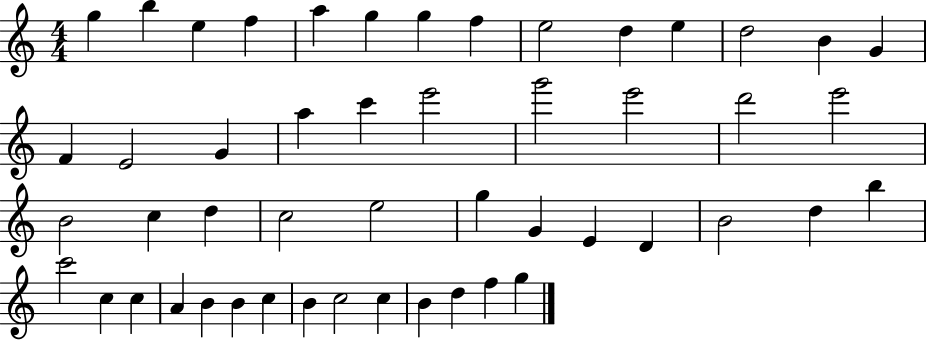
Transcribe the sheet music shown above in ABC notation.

X:1
T:
M:4/4
L:1/8
K:C
g2 b2 e2 f2 | a2 g2 g2 f2 | e4 d2 e2 | d4 B2 G2 |
F2 E4 G2 | a2 c'2 e'4 | g'4 e'4 | d'4 e'4 |
B4 c2 d2 | c4 e4 | g2 G2 E2 D2 | B4 d2 b2 |
c'4 c2 c2 | A2 B2 B2 c2 | B2 c4 c2 | B2 d2 f2 g2 |]